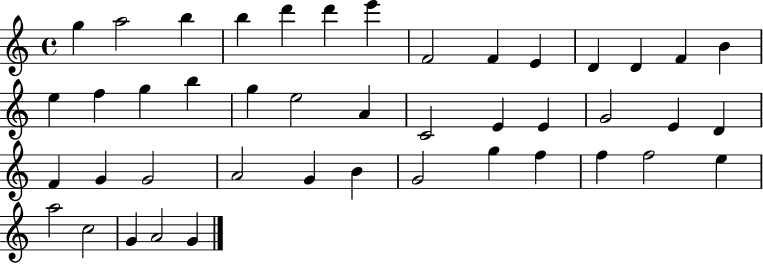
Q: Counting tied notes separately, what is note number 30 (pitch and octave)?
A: G4